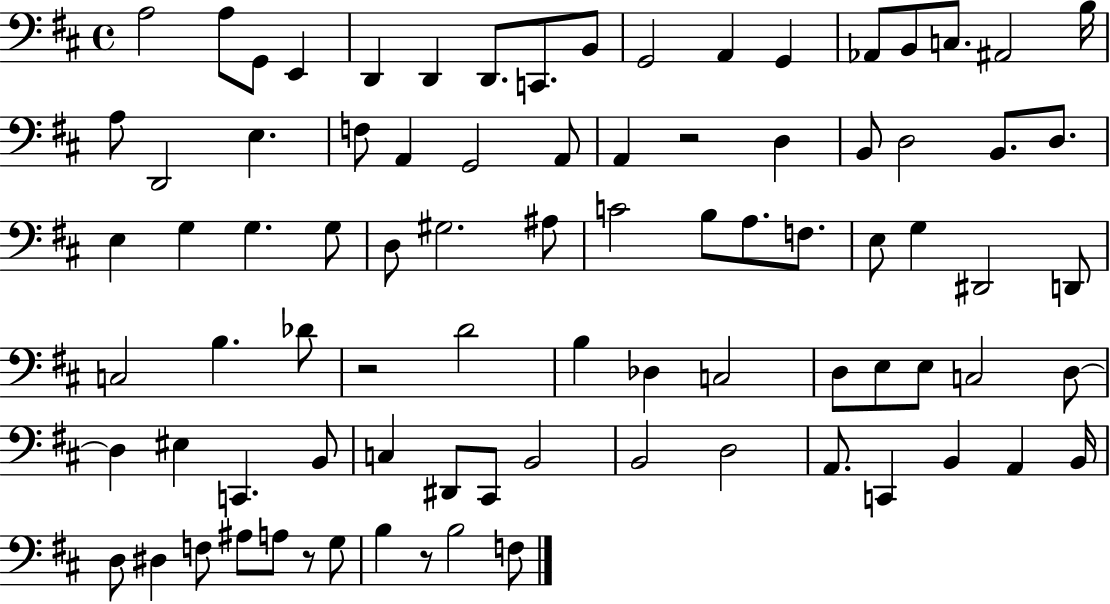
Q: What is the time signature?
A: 4/4